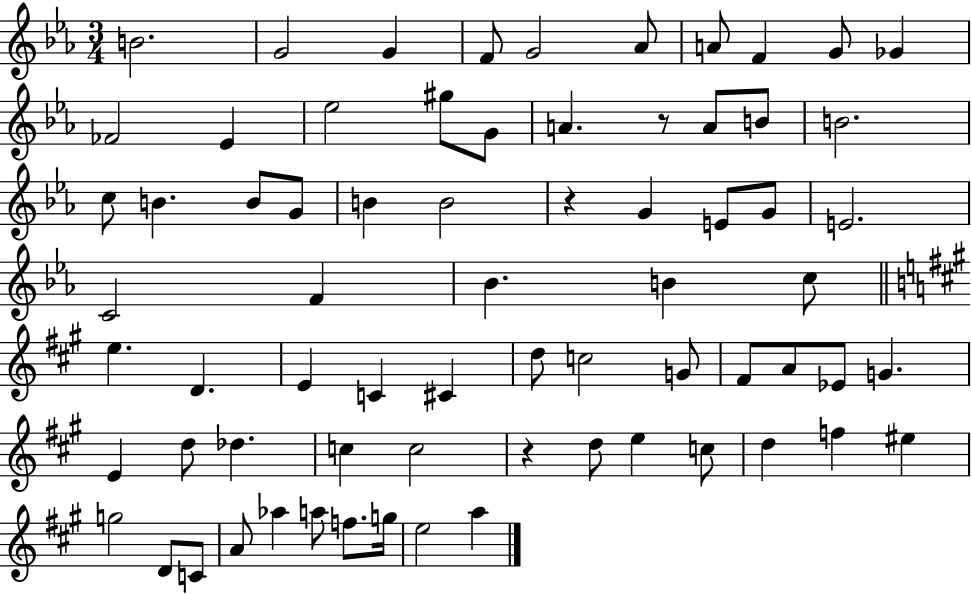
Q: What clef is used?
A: treble